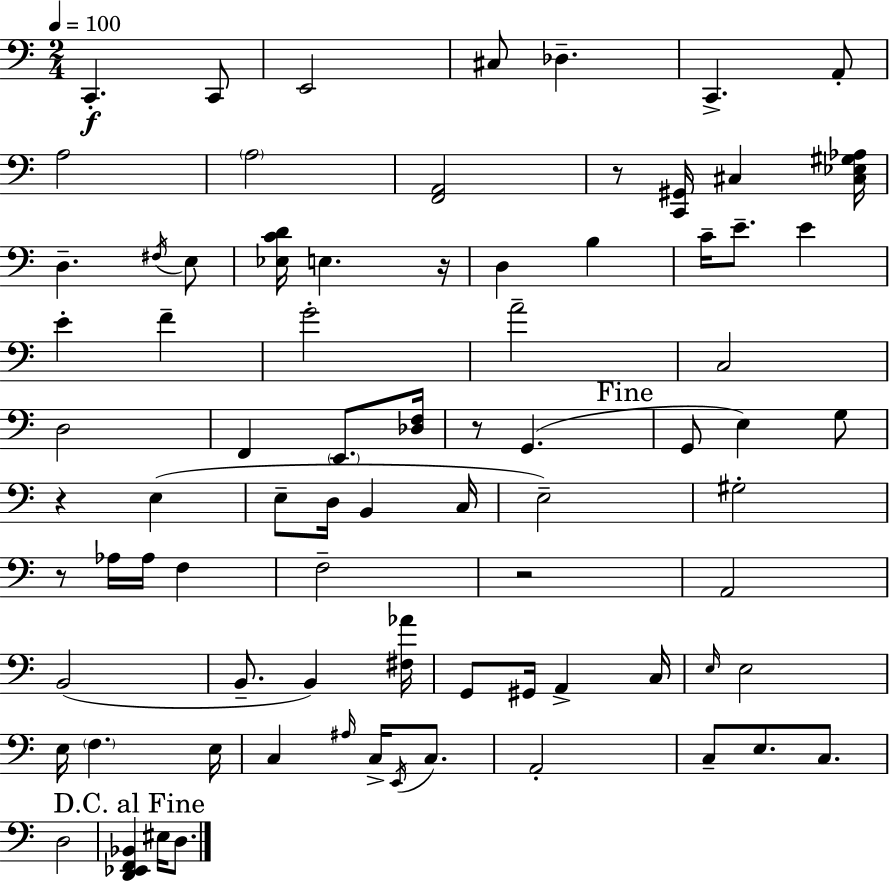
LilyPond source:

{
  \clef bass
  \numericTimeSignature
  \time 2/4
  \key c \major
  \tempo 4 = 100
  c,4.-.\f c,8 | e,2 | cis8 des4.-- | c,4.-> a,8-. | \break a2 | \parenthesize a2 | <f, a,>2 | r8 <c, gis,>16 cis4 <cis ees gis aes>16 | \break d4.-- \acciaccatura { fis16 } e8 | <ees c' d'>16 e4. r16 | d4 b4 | c'16-- e'8.-- e'4 | \break e'4-. f'4-- | g'2-. | a'2-- | c2 | \break d2 | f,4 \parenthesize e,8. <des f>16 | r8 g,4.( | \once \override Score.RehearsalMark.break-visibility = #begin-of-line-invisible \once \override Score.RehearsalMark.self-alignment-X = #RIGHT \mark "Fine" g,8 e4) g8 | \break r4 e4( | e8-- d16 b,4 c16 | e2--) | gis2-. | \break r8 aes16 aes16 f4 | f2-- | r2 | a,2 | \break b,2( | b,8.-- b,4) <fis aes'>16 | g,8 gis,16 a,4-> c16 | \grace { e16 } e2 | \break e16 \parenthesize f4. e16 | c4 \grace { ais16 } c16-> \acciaccatura { e,16 } c8. | a,2-. | c8-- e8. c8. | \break d2 | <d, ees, f, bes,>4 eis16 d8. | \once \override Score.RehearsalMark.break-visibility = #begin-of-line-invisible \once \override Score.RehearsalMark.self-alignment-X = #RIGHT \mark "D.C. al Fine" \bar "|."
}